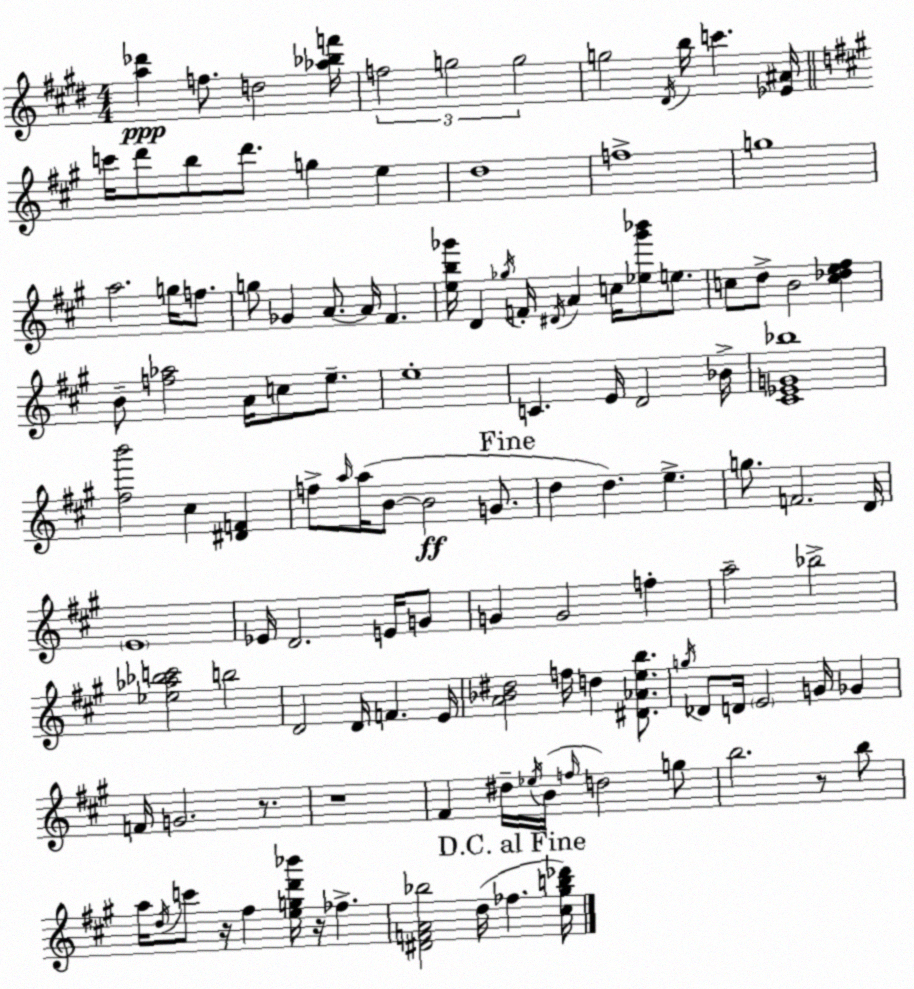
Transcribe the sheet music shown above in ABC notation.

X:1
T:
M:4/4
L:1/8
K:E
!ppp![a_d']2 =f3/2 =d4 [_a_b=f']/2 | (3=f4 =g4 =g4 | =g4 {/D/2} b/2 =c'3 [_E^A]/2 ||
K:A
=c'/2 d' b d'3/2 =g2 e2 | d8 | !accent!=f8 | =g8 |
a6 =g/2 =f3/2 | =g _G2 A3/2- A/2 F3 | [eb_g']/2 D2 {/_g/2} .=F/2 {/^D/2} A2 =c/2 [_e_g'_b'] =e3/2 | =c !accent!d B4 [=c_def]2 |
!tenuto!B [=f_a]4 =A/2 =c !tenuto!e3/2 | .e8 | =C3 E/2 D4 !accent!_B/2 | [C_E=G_b]8 |
[fb']4 c2 [^D=F]2 | !accent!=f {a/2} (a/2 B- !ff!B4 =G3/2 "^Fine"| d2 d3) !accent!e3 | =g3/2 =F6 D/2 |
E8 | _E/2 D6 =E/2 =G | =G2 =G4 .=f2 | !tenuto!a4 !accent!_b4 |
[_e_a_b=c']4 =b4 | D4 D/2 =F3 E/2 | [A_B^d]4 =f/2 =d2 [^D_Ae=b]3/2 | {/=g/2} _D =D/2 E4 =G/2 _G2 |
=F/2 =G6 z3/2 | z8 | F2 !tenuto!^d/2 {/_e/2} (B/2 {=f/2} =d4) =g | b6 z b |
a/2 {/d/2} =c' z/2 f2 [e=gd'_b']/2 z/2 !accent!_f3 | [^D=FA_b]4 (=d/2 _f3 [cg=b_d']/2) "^D.C. al Fine"|]